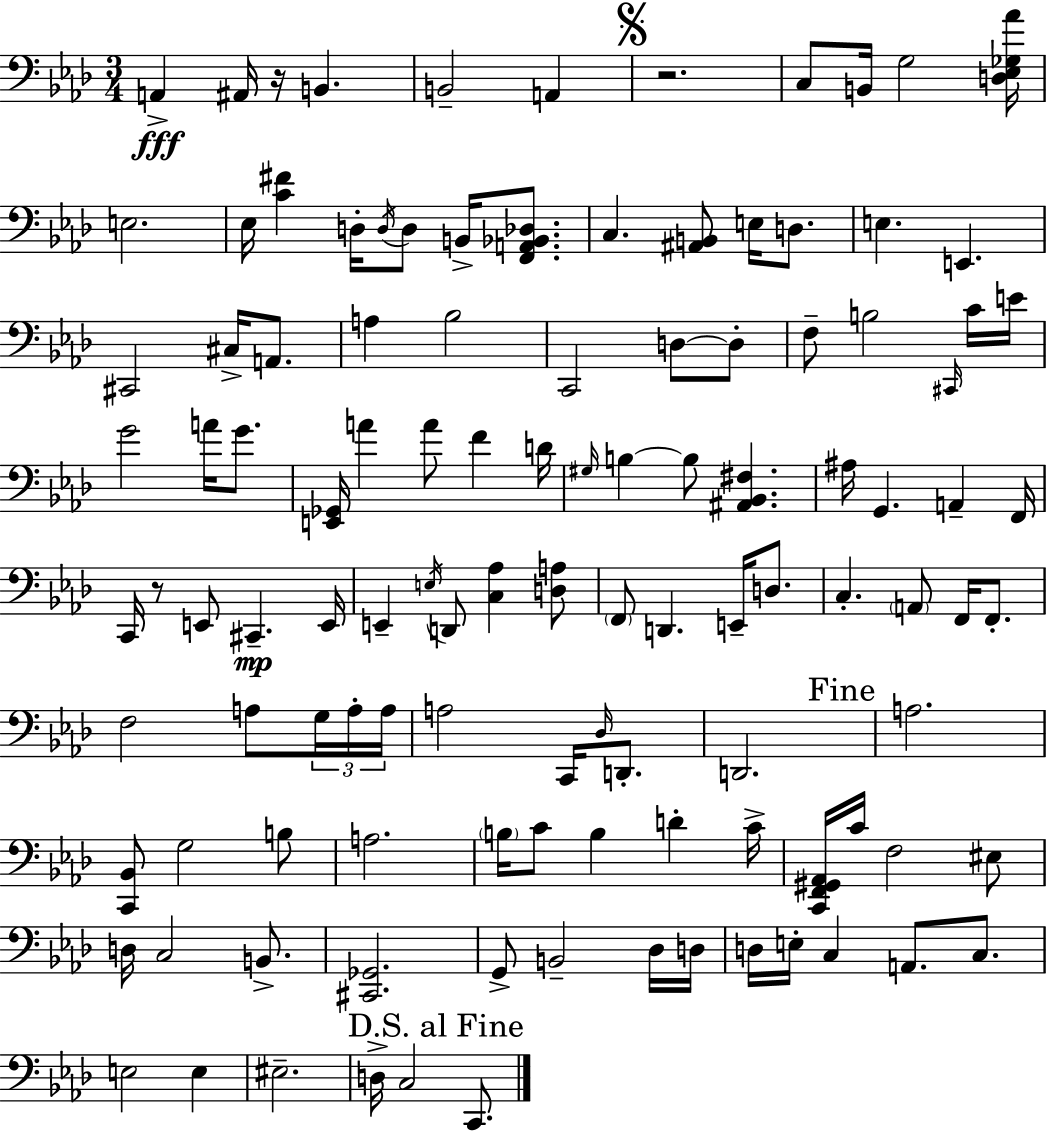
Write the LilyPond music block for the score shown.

{
  \clef bass
  \numericTimeSignature
  \time 3/4
  \key aes \major
  a,4->\fff ais,16 r16 b,4. | b,2-- a,4 | \mark \markup { \musicglyph "scripts.segno" } r2. | c8 b,16 g2 <d ees ges aes'>16 | \break e2. | ees16 <c' fis'>4 d16-. \acciaccatura { d16 } d8 b,16-> <f, a, bes, des>8. | c4. <ais, b,>8 e16 d8. | e4. e,4. | \break cis,2 cis16-> a,8. | a4 bes2 | c,2 d8~ d8-. | f8-- b2 \grace { cis,16 } c'16 e'16 | \break g'2 a'16 g'8. | <e, ges,>16 a'4 a'8 f'4 d'16 | \grace { gis16 } b4~ b8 <ais, bes, fis>4. | ais16 g,4. a,4-- f,16 | \break c,16 r8 e,8 cis,4.--\mp e,16 | e,4-- \acciaccatura { e16 } d,8 <c aes>4 <d a>8 | \parenthesize f,8 d,4. e,16-- d8. | c4.-. \parenthesize a,8 f,16 f,8.-. | \break f2 a8 \tuplet 3/2 { g16 a16-. a16 } | a2 c,16 \grace { des16 } d,8.-. | d,2. | \once \override Score.RehearsalMark.break-visibility = #begin-of-line-invisible \once \override Score.RehearsalMark.self-alignment-X = #RIGHT \mark "Fine" a2. | \break <c, bes,>8 g2 b8 | a2. | \parenthesize b16 c'8 b4 d'4-. c'16-> | <c, f, gis, aes,>16 c'16 f2 eis8 | \break d16 c2 b,8.-> | <cis, ges,>2. | g,8-> b,2-- des16 d16 | d16 e16-. c4 a,8. c8. | \break e2 e4 | eis2.-- | d16-> c2 c,8. | \once \override Score.RehearsalMark.break-visibility = #begin-of-line-invisible \once \override Score.RehearsalMark.self-alignment-X = #RIGHT \mark "D.S. al Fine" \bar "|."
}